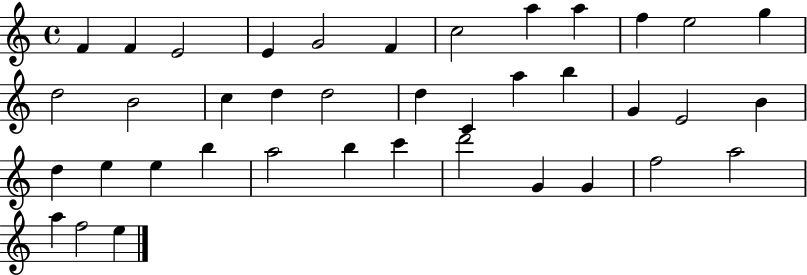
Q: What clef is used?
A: treble